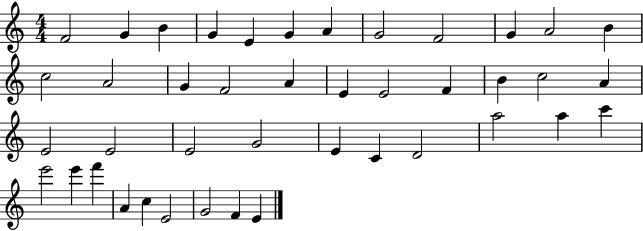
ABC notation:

X:1
T:
M:4/4
L:1/8
K:C
F4 G2 B2 | G2 E2 G2 A2 | G4 F4 | G2 A4 B2 |
c4 A4 | G2 F4 A2 | E2 E4 F2 | B2 c4 A2 |
E4 E4 | E4 G4 | E2 C2 D4 | a4 a2 c'2 |
e'4 e'2 f'2 | A2 c2 E4 | G4 F2 E2 |]